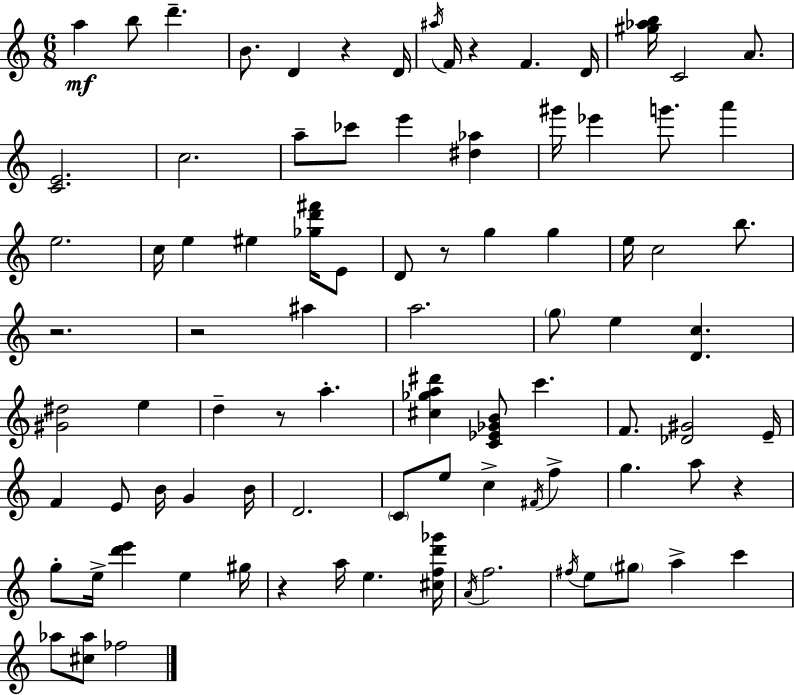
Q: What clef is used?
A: treble